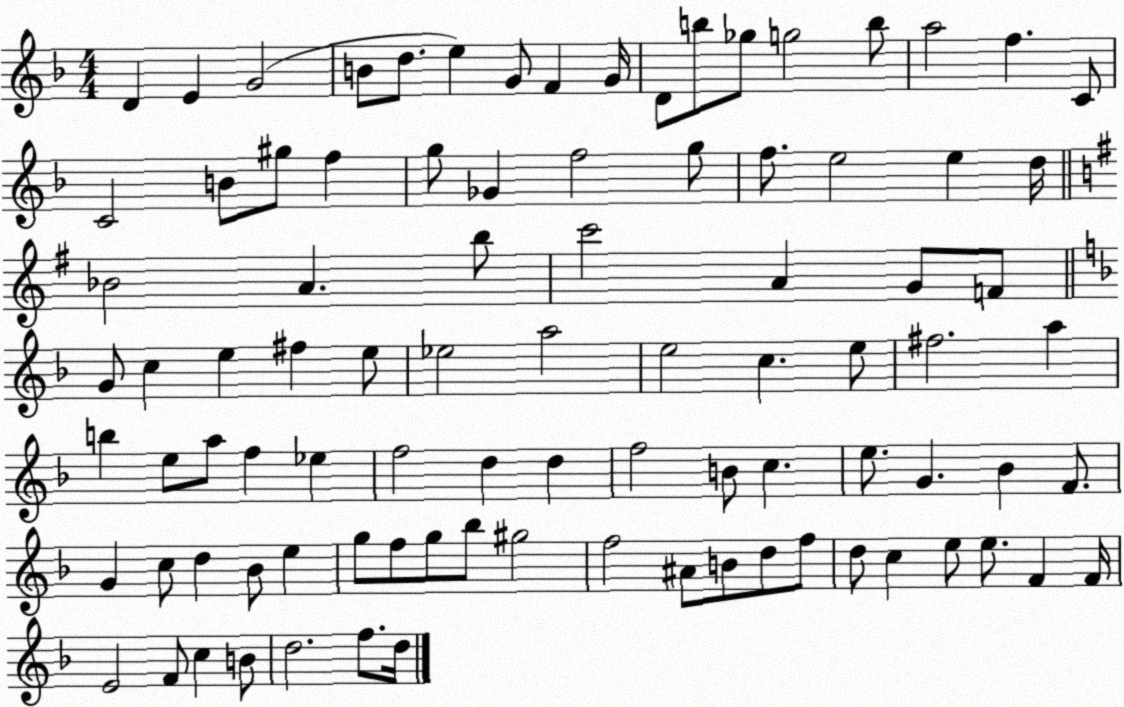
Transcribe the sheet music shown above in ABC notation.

X:1
T:
M:4/4
L:1/8
K:F
D2 E2 (G4 | =B d3/2 e2) G F2 G/2 | D =b _g =g4 =b | a4 f3 C |
C4 =B ^g f2 | g _G2 f4 =g | f3/2 e4 e2 d/2 ||
K:G
_B4 A3 =b | c'4 A2 G =F ||
K:F
G c2 e2 ^f2 e | _e4 a4 | e4 c3 e | ^f6 a2 |
=b2 e a f2 _e2 | f4 d2 d2 | f4 =B c3 | e3/2 G3 B2 F3/2 |
G2 c d2 B e2 | g f g b ^g4 | f4 ^A =B d f | d c2 e e3/2 F2 F/2 |
E4 F c2 =B | d6 f3/2 d/2 |]